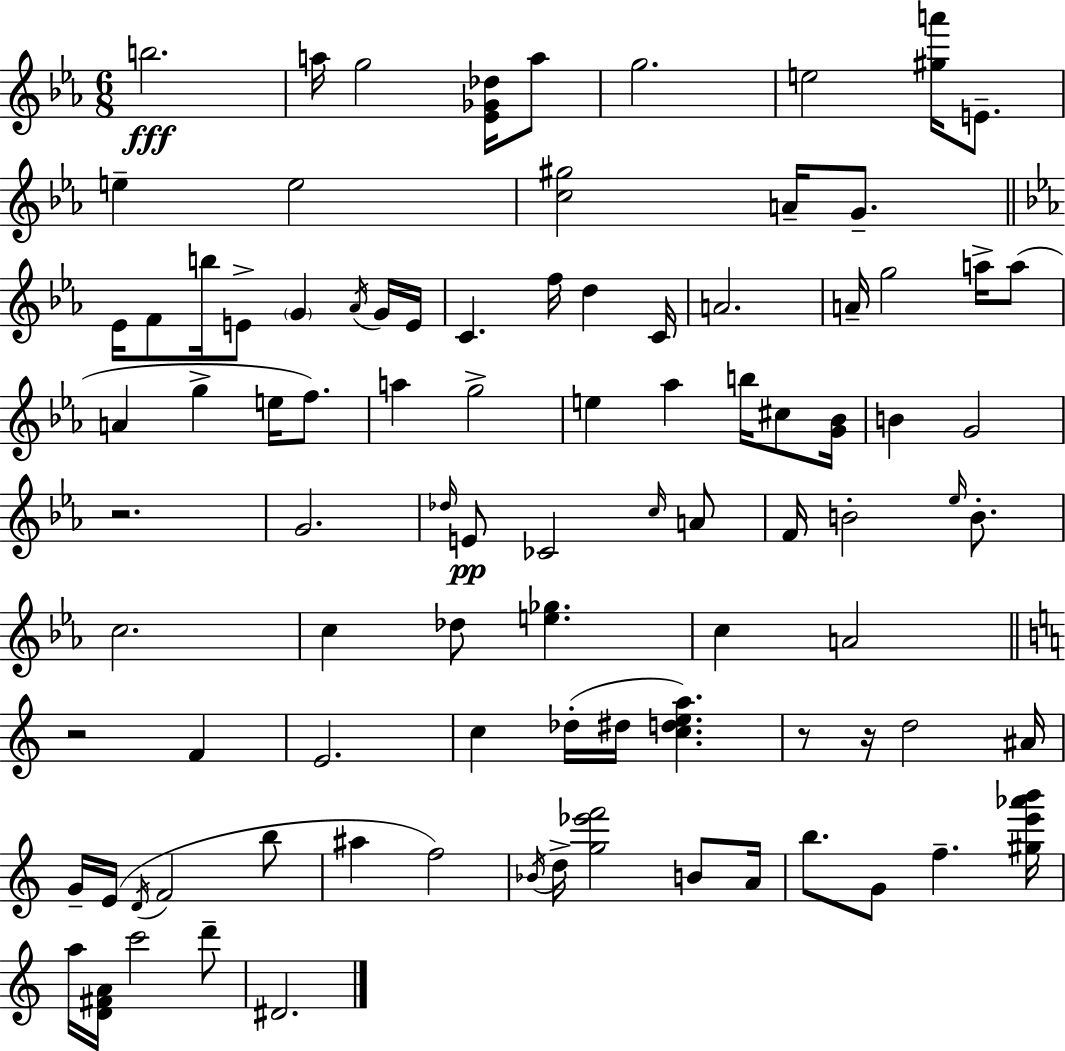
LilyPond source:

{
  \clef treble
  \numericTimeSignature
  \time 6/8
  \key ees \major
  b''2.\fff | a''16 g''2 <ees' ges' des''>16 a''8 | g''2. | e''2 <gis'' a'''>16 e'8.-- | \break e''4-- e''2 | <c'' gis''>2 a'16-- g'8.-- | \bar "||" \break \key ees \major ees'16 f'8 b''16 e'8-> \parenthesize g'4 \acciaccatura { aes'16 } g'16 e'16 | c'4. f''16 d''4 c'16 | a'2. | a'16-- g''2 a''16-> a''8( | \break a'4 g''4-> e''16 f''8.) | a''4 g''2-> | e''4 aes''4 b''16 cis''8 <g' bes'>16 | b'4 g'2 | \break r2. | g'2. | \grace { des''16 }\pp e'8 ces'2 \grace { c''16 } a'8 | f'16 b'2-. \grace { ees''16 } b'8.-. | \break c''2. | c''4 des''8 <e'' ges''>4. | c''4 a'2 | \bar "||" \break \key c \major r2 f'4 | e'2. | c''4 des''16-.( dis''16 <c'' d'' e'' a''>4.) | r8 r16 d''2 ais'16 | \break g'16-- e'16( \acciaccatura { d'16 } f'2 b''8 | ais''4 f''2) | \acciaccatura { bes'16 } d''16-> <g'' ees''' f'''>2 b'8 a'16 | b''8. g'8 f''4.-- <gis'' e''' aes''' b'''>16 | \break a''16 <d' fis' a'>16 c'''2 d'''8-- | dis'2. | \bar "|."
}